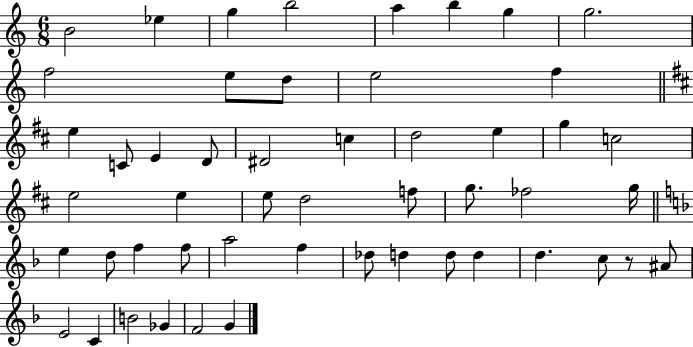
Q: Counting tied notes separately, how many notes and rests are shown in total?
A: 51